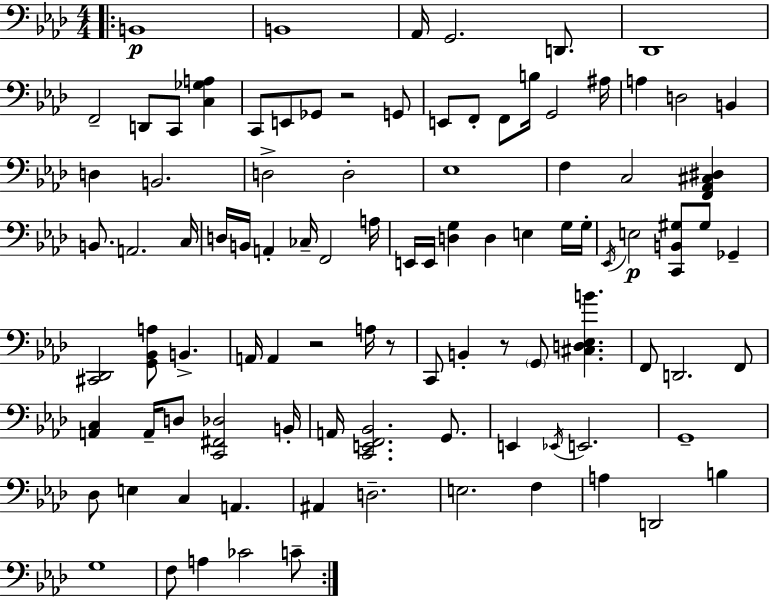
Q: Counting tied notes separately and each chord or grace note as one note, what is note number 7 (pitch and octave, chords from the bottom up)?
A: F2